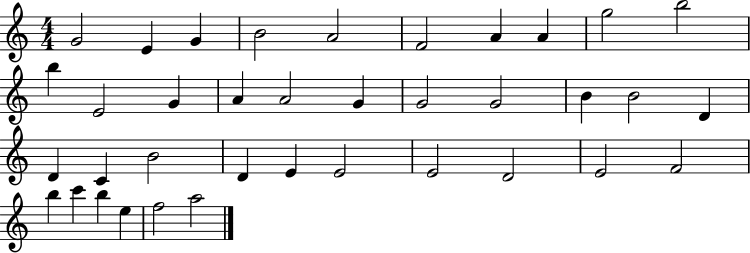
G4/h E4/q G4/q B4/h A4/h F4/h A4/q A4/q G5/h B5/h B5/q E4/h G4/q A4/q A4/h G4/q G4/h G4/h B4/q B4/h D4/q D4/q C4/q B4/h D4/q E4/q E4/h E4/h D4/h E4/h F4/h B5/q C6/q B5/q E5/q F5/h A5/h